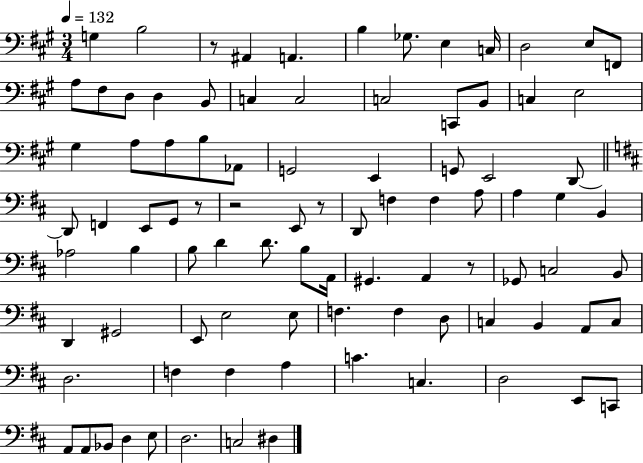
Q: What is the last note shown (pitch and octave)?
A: D#3